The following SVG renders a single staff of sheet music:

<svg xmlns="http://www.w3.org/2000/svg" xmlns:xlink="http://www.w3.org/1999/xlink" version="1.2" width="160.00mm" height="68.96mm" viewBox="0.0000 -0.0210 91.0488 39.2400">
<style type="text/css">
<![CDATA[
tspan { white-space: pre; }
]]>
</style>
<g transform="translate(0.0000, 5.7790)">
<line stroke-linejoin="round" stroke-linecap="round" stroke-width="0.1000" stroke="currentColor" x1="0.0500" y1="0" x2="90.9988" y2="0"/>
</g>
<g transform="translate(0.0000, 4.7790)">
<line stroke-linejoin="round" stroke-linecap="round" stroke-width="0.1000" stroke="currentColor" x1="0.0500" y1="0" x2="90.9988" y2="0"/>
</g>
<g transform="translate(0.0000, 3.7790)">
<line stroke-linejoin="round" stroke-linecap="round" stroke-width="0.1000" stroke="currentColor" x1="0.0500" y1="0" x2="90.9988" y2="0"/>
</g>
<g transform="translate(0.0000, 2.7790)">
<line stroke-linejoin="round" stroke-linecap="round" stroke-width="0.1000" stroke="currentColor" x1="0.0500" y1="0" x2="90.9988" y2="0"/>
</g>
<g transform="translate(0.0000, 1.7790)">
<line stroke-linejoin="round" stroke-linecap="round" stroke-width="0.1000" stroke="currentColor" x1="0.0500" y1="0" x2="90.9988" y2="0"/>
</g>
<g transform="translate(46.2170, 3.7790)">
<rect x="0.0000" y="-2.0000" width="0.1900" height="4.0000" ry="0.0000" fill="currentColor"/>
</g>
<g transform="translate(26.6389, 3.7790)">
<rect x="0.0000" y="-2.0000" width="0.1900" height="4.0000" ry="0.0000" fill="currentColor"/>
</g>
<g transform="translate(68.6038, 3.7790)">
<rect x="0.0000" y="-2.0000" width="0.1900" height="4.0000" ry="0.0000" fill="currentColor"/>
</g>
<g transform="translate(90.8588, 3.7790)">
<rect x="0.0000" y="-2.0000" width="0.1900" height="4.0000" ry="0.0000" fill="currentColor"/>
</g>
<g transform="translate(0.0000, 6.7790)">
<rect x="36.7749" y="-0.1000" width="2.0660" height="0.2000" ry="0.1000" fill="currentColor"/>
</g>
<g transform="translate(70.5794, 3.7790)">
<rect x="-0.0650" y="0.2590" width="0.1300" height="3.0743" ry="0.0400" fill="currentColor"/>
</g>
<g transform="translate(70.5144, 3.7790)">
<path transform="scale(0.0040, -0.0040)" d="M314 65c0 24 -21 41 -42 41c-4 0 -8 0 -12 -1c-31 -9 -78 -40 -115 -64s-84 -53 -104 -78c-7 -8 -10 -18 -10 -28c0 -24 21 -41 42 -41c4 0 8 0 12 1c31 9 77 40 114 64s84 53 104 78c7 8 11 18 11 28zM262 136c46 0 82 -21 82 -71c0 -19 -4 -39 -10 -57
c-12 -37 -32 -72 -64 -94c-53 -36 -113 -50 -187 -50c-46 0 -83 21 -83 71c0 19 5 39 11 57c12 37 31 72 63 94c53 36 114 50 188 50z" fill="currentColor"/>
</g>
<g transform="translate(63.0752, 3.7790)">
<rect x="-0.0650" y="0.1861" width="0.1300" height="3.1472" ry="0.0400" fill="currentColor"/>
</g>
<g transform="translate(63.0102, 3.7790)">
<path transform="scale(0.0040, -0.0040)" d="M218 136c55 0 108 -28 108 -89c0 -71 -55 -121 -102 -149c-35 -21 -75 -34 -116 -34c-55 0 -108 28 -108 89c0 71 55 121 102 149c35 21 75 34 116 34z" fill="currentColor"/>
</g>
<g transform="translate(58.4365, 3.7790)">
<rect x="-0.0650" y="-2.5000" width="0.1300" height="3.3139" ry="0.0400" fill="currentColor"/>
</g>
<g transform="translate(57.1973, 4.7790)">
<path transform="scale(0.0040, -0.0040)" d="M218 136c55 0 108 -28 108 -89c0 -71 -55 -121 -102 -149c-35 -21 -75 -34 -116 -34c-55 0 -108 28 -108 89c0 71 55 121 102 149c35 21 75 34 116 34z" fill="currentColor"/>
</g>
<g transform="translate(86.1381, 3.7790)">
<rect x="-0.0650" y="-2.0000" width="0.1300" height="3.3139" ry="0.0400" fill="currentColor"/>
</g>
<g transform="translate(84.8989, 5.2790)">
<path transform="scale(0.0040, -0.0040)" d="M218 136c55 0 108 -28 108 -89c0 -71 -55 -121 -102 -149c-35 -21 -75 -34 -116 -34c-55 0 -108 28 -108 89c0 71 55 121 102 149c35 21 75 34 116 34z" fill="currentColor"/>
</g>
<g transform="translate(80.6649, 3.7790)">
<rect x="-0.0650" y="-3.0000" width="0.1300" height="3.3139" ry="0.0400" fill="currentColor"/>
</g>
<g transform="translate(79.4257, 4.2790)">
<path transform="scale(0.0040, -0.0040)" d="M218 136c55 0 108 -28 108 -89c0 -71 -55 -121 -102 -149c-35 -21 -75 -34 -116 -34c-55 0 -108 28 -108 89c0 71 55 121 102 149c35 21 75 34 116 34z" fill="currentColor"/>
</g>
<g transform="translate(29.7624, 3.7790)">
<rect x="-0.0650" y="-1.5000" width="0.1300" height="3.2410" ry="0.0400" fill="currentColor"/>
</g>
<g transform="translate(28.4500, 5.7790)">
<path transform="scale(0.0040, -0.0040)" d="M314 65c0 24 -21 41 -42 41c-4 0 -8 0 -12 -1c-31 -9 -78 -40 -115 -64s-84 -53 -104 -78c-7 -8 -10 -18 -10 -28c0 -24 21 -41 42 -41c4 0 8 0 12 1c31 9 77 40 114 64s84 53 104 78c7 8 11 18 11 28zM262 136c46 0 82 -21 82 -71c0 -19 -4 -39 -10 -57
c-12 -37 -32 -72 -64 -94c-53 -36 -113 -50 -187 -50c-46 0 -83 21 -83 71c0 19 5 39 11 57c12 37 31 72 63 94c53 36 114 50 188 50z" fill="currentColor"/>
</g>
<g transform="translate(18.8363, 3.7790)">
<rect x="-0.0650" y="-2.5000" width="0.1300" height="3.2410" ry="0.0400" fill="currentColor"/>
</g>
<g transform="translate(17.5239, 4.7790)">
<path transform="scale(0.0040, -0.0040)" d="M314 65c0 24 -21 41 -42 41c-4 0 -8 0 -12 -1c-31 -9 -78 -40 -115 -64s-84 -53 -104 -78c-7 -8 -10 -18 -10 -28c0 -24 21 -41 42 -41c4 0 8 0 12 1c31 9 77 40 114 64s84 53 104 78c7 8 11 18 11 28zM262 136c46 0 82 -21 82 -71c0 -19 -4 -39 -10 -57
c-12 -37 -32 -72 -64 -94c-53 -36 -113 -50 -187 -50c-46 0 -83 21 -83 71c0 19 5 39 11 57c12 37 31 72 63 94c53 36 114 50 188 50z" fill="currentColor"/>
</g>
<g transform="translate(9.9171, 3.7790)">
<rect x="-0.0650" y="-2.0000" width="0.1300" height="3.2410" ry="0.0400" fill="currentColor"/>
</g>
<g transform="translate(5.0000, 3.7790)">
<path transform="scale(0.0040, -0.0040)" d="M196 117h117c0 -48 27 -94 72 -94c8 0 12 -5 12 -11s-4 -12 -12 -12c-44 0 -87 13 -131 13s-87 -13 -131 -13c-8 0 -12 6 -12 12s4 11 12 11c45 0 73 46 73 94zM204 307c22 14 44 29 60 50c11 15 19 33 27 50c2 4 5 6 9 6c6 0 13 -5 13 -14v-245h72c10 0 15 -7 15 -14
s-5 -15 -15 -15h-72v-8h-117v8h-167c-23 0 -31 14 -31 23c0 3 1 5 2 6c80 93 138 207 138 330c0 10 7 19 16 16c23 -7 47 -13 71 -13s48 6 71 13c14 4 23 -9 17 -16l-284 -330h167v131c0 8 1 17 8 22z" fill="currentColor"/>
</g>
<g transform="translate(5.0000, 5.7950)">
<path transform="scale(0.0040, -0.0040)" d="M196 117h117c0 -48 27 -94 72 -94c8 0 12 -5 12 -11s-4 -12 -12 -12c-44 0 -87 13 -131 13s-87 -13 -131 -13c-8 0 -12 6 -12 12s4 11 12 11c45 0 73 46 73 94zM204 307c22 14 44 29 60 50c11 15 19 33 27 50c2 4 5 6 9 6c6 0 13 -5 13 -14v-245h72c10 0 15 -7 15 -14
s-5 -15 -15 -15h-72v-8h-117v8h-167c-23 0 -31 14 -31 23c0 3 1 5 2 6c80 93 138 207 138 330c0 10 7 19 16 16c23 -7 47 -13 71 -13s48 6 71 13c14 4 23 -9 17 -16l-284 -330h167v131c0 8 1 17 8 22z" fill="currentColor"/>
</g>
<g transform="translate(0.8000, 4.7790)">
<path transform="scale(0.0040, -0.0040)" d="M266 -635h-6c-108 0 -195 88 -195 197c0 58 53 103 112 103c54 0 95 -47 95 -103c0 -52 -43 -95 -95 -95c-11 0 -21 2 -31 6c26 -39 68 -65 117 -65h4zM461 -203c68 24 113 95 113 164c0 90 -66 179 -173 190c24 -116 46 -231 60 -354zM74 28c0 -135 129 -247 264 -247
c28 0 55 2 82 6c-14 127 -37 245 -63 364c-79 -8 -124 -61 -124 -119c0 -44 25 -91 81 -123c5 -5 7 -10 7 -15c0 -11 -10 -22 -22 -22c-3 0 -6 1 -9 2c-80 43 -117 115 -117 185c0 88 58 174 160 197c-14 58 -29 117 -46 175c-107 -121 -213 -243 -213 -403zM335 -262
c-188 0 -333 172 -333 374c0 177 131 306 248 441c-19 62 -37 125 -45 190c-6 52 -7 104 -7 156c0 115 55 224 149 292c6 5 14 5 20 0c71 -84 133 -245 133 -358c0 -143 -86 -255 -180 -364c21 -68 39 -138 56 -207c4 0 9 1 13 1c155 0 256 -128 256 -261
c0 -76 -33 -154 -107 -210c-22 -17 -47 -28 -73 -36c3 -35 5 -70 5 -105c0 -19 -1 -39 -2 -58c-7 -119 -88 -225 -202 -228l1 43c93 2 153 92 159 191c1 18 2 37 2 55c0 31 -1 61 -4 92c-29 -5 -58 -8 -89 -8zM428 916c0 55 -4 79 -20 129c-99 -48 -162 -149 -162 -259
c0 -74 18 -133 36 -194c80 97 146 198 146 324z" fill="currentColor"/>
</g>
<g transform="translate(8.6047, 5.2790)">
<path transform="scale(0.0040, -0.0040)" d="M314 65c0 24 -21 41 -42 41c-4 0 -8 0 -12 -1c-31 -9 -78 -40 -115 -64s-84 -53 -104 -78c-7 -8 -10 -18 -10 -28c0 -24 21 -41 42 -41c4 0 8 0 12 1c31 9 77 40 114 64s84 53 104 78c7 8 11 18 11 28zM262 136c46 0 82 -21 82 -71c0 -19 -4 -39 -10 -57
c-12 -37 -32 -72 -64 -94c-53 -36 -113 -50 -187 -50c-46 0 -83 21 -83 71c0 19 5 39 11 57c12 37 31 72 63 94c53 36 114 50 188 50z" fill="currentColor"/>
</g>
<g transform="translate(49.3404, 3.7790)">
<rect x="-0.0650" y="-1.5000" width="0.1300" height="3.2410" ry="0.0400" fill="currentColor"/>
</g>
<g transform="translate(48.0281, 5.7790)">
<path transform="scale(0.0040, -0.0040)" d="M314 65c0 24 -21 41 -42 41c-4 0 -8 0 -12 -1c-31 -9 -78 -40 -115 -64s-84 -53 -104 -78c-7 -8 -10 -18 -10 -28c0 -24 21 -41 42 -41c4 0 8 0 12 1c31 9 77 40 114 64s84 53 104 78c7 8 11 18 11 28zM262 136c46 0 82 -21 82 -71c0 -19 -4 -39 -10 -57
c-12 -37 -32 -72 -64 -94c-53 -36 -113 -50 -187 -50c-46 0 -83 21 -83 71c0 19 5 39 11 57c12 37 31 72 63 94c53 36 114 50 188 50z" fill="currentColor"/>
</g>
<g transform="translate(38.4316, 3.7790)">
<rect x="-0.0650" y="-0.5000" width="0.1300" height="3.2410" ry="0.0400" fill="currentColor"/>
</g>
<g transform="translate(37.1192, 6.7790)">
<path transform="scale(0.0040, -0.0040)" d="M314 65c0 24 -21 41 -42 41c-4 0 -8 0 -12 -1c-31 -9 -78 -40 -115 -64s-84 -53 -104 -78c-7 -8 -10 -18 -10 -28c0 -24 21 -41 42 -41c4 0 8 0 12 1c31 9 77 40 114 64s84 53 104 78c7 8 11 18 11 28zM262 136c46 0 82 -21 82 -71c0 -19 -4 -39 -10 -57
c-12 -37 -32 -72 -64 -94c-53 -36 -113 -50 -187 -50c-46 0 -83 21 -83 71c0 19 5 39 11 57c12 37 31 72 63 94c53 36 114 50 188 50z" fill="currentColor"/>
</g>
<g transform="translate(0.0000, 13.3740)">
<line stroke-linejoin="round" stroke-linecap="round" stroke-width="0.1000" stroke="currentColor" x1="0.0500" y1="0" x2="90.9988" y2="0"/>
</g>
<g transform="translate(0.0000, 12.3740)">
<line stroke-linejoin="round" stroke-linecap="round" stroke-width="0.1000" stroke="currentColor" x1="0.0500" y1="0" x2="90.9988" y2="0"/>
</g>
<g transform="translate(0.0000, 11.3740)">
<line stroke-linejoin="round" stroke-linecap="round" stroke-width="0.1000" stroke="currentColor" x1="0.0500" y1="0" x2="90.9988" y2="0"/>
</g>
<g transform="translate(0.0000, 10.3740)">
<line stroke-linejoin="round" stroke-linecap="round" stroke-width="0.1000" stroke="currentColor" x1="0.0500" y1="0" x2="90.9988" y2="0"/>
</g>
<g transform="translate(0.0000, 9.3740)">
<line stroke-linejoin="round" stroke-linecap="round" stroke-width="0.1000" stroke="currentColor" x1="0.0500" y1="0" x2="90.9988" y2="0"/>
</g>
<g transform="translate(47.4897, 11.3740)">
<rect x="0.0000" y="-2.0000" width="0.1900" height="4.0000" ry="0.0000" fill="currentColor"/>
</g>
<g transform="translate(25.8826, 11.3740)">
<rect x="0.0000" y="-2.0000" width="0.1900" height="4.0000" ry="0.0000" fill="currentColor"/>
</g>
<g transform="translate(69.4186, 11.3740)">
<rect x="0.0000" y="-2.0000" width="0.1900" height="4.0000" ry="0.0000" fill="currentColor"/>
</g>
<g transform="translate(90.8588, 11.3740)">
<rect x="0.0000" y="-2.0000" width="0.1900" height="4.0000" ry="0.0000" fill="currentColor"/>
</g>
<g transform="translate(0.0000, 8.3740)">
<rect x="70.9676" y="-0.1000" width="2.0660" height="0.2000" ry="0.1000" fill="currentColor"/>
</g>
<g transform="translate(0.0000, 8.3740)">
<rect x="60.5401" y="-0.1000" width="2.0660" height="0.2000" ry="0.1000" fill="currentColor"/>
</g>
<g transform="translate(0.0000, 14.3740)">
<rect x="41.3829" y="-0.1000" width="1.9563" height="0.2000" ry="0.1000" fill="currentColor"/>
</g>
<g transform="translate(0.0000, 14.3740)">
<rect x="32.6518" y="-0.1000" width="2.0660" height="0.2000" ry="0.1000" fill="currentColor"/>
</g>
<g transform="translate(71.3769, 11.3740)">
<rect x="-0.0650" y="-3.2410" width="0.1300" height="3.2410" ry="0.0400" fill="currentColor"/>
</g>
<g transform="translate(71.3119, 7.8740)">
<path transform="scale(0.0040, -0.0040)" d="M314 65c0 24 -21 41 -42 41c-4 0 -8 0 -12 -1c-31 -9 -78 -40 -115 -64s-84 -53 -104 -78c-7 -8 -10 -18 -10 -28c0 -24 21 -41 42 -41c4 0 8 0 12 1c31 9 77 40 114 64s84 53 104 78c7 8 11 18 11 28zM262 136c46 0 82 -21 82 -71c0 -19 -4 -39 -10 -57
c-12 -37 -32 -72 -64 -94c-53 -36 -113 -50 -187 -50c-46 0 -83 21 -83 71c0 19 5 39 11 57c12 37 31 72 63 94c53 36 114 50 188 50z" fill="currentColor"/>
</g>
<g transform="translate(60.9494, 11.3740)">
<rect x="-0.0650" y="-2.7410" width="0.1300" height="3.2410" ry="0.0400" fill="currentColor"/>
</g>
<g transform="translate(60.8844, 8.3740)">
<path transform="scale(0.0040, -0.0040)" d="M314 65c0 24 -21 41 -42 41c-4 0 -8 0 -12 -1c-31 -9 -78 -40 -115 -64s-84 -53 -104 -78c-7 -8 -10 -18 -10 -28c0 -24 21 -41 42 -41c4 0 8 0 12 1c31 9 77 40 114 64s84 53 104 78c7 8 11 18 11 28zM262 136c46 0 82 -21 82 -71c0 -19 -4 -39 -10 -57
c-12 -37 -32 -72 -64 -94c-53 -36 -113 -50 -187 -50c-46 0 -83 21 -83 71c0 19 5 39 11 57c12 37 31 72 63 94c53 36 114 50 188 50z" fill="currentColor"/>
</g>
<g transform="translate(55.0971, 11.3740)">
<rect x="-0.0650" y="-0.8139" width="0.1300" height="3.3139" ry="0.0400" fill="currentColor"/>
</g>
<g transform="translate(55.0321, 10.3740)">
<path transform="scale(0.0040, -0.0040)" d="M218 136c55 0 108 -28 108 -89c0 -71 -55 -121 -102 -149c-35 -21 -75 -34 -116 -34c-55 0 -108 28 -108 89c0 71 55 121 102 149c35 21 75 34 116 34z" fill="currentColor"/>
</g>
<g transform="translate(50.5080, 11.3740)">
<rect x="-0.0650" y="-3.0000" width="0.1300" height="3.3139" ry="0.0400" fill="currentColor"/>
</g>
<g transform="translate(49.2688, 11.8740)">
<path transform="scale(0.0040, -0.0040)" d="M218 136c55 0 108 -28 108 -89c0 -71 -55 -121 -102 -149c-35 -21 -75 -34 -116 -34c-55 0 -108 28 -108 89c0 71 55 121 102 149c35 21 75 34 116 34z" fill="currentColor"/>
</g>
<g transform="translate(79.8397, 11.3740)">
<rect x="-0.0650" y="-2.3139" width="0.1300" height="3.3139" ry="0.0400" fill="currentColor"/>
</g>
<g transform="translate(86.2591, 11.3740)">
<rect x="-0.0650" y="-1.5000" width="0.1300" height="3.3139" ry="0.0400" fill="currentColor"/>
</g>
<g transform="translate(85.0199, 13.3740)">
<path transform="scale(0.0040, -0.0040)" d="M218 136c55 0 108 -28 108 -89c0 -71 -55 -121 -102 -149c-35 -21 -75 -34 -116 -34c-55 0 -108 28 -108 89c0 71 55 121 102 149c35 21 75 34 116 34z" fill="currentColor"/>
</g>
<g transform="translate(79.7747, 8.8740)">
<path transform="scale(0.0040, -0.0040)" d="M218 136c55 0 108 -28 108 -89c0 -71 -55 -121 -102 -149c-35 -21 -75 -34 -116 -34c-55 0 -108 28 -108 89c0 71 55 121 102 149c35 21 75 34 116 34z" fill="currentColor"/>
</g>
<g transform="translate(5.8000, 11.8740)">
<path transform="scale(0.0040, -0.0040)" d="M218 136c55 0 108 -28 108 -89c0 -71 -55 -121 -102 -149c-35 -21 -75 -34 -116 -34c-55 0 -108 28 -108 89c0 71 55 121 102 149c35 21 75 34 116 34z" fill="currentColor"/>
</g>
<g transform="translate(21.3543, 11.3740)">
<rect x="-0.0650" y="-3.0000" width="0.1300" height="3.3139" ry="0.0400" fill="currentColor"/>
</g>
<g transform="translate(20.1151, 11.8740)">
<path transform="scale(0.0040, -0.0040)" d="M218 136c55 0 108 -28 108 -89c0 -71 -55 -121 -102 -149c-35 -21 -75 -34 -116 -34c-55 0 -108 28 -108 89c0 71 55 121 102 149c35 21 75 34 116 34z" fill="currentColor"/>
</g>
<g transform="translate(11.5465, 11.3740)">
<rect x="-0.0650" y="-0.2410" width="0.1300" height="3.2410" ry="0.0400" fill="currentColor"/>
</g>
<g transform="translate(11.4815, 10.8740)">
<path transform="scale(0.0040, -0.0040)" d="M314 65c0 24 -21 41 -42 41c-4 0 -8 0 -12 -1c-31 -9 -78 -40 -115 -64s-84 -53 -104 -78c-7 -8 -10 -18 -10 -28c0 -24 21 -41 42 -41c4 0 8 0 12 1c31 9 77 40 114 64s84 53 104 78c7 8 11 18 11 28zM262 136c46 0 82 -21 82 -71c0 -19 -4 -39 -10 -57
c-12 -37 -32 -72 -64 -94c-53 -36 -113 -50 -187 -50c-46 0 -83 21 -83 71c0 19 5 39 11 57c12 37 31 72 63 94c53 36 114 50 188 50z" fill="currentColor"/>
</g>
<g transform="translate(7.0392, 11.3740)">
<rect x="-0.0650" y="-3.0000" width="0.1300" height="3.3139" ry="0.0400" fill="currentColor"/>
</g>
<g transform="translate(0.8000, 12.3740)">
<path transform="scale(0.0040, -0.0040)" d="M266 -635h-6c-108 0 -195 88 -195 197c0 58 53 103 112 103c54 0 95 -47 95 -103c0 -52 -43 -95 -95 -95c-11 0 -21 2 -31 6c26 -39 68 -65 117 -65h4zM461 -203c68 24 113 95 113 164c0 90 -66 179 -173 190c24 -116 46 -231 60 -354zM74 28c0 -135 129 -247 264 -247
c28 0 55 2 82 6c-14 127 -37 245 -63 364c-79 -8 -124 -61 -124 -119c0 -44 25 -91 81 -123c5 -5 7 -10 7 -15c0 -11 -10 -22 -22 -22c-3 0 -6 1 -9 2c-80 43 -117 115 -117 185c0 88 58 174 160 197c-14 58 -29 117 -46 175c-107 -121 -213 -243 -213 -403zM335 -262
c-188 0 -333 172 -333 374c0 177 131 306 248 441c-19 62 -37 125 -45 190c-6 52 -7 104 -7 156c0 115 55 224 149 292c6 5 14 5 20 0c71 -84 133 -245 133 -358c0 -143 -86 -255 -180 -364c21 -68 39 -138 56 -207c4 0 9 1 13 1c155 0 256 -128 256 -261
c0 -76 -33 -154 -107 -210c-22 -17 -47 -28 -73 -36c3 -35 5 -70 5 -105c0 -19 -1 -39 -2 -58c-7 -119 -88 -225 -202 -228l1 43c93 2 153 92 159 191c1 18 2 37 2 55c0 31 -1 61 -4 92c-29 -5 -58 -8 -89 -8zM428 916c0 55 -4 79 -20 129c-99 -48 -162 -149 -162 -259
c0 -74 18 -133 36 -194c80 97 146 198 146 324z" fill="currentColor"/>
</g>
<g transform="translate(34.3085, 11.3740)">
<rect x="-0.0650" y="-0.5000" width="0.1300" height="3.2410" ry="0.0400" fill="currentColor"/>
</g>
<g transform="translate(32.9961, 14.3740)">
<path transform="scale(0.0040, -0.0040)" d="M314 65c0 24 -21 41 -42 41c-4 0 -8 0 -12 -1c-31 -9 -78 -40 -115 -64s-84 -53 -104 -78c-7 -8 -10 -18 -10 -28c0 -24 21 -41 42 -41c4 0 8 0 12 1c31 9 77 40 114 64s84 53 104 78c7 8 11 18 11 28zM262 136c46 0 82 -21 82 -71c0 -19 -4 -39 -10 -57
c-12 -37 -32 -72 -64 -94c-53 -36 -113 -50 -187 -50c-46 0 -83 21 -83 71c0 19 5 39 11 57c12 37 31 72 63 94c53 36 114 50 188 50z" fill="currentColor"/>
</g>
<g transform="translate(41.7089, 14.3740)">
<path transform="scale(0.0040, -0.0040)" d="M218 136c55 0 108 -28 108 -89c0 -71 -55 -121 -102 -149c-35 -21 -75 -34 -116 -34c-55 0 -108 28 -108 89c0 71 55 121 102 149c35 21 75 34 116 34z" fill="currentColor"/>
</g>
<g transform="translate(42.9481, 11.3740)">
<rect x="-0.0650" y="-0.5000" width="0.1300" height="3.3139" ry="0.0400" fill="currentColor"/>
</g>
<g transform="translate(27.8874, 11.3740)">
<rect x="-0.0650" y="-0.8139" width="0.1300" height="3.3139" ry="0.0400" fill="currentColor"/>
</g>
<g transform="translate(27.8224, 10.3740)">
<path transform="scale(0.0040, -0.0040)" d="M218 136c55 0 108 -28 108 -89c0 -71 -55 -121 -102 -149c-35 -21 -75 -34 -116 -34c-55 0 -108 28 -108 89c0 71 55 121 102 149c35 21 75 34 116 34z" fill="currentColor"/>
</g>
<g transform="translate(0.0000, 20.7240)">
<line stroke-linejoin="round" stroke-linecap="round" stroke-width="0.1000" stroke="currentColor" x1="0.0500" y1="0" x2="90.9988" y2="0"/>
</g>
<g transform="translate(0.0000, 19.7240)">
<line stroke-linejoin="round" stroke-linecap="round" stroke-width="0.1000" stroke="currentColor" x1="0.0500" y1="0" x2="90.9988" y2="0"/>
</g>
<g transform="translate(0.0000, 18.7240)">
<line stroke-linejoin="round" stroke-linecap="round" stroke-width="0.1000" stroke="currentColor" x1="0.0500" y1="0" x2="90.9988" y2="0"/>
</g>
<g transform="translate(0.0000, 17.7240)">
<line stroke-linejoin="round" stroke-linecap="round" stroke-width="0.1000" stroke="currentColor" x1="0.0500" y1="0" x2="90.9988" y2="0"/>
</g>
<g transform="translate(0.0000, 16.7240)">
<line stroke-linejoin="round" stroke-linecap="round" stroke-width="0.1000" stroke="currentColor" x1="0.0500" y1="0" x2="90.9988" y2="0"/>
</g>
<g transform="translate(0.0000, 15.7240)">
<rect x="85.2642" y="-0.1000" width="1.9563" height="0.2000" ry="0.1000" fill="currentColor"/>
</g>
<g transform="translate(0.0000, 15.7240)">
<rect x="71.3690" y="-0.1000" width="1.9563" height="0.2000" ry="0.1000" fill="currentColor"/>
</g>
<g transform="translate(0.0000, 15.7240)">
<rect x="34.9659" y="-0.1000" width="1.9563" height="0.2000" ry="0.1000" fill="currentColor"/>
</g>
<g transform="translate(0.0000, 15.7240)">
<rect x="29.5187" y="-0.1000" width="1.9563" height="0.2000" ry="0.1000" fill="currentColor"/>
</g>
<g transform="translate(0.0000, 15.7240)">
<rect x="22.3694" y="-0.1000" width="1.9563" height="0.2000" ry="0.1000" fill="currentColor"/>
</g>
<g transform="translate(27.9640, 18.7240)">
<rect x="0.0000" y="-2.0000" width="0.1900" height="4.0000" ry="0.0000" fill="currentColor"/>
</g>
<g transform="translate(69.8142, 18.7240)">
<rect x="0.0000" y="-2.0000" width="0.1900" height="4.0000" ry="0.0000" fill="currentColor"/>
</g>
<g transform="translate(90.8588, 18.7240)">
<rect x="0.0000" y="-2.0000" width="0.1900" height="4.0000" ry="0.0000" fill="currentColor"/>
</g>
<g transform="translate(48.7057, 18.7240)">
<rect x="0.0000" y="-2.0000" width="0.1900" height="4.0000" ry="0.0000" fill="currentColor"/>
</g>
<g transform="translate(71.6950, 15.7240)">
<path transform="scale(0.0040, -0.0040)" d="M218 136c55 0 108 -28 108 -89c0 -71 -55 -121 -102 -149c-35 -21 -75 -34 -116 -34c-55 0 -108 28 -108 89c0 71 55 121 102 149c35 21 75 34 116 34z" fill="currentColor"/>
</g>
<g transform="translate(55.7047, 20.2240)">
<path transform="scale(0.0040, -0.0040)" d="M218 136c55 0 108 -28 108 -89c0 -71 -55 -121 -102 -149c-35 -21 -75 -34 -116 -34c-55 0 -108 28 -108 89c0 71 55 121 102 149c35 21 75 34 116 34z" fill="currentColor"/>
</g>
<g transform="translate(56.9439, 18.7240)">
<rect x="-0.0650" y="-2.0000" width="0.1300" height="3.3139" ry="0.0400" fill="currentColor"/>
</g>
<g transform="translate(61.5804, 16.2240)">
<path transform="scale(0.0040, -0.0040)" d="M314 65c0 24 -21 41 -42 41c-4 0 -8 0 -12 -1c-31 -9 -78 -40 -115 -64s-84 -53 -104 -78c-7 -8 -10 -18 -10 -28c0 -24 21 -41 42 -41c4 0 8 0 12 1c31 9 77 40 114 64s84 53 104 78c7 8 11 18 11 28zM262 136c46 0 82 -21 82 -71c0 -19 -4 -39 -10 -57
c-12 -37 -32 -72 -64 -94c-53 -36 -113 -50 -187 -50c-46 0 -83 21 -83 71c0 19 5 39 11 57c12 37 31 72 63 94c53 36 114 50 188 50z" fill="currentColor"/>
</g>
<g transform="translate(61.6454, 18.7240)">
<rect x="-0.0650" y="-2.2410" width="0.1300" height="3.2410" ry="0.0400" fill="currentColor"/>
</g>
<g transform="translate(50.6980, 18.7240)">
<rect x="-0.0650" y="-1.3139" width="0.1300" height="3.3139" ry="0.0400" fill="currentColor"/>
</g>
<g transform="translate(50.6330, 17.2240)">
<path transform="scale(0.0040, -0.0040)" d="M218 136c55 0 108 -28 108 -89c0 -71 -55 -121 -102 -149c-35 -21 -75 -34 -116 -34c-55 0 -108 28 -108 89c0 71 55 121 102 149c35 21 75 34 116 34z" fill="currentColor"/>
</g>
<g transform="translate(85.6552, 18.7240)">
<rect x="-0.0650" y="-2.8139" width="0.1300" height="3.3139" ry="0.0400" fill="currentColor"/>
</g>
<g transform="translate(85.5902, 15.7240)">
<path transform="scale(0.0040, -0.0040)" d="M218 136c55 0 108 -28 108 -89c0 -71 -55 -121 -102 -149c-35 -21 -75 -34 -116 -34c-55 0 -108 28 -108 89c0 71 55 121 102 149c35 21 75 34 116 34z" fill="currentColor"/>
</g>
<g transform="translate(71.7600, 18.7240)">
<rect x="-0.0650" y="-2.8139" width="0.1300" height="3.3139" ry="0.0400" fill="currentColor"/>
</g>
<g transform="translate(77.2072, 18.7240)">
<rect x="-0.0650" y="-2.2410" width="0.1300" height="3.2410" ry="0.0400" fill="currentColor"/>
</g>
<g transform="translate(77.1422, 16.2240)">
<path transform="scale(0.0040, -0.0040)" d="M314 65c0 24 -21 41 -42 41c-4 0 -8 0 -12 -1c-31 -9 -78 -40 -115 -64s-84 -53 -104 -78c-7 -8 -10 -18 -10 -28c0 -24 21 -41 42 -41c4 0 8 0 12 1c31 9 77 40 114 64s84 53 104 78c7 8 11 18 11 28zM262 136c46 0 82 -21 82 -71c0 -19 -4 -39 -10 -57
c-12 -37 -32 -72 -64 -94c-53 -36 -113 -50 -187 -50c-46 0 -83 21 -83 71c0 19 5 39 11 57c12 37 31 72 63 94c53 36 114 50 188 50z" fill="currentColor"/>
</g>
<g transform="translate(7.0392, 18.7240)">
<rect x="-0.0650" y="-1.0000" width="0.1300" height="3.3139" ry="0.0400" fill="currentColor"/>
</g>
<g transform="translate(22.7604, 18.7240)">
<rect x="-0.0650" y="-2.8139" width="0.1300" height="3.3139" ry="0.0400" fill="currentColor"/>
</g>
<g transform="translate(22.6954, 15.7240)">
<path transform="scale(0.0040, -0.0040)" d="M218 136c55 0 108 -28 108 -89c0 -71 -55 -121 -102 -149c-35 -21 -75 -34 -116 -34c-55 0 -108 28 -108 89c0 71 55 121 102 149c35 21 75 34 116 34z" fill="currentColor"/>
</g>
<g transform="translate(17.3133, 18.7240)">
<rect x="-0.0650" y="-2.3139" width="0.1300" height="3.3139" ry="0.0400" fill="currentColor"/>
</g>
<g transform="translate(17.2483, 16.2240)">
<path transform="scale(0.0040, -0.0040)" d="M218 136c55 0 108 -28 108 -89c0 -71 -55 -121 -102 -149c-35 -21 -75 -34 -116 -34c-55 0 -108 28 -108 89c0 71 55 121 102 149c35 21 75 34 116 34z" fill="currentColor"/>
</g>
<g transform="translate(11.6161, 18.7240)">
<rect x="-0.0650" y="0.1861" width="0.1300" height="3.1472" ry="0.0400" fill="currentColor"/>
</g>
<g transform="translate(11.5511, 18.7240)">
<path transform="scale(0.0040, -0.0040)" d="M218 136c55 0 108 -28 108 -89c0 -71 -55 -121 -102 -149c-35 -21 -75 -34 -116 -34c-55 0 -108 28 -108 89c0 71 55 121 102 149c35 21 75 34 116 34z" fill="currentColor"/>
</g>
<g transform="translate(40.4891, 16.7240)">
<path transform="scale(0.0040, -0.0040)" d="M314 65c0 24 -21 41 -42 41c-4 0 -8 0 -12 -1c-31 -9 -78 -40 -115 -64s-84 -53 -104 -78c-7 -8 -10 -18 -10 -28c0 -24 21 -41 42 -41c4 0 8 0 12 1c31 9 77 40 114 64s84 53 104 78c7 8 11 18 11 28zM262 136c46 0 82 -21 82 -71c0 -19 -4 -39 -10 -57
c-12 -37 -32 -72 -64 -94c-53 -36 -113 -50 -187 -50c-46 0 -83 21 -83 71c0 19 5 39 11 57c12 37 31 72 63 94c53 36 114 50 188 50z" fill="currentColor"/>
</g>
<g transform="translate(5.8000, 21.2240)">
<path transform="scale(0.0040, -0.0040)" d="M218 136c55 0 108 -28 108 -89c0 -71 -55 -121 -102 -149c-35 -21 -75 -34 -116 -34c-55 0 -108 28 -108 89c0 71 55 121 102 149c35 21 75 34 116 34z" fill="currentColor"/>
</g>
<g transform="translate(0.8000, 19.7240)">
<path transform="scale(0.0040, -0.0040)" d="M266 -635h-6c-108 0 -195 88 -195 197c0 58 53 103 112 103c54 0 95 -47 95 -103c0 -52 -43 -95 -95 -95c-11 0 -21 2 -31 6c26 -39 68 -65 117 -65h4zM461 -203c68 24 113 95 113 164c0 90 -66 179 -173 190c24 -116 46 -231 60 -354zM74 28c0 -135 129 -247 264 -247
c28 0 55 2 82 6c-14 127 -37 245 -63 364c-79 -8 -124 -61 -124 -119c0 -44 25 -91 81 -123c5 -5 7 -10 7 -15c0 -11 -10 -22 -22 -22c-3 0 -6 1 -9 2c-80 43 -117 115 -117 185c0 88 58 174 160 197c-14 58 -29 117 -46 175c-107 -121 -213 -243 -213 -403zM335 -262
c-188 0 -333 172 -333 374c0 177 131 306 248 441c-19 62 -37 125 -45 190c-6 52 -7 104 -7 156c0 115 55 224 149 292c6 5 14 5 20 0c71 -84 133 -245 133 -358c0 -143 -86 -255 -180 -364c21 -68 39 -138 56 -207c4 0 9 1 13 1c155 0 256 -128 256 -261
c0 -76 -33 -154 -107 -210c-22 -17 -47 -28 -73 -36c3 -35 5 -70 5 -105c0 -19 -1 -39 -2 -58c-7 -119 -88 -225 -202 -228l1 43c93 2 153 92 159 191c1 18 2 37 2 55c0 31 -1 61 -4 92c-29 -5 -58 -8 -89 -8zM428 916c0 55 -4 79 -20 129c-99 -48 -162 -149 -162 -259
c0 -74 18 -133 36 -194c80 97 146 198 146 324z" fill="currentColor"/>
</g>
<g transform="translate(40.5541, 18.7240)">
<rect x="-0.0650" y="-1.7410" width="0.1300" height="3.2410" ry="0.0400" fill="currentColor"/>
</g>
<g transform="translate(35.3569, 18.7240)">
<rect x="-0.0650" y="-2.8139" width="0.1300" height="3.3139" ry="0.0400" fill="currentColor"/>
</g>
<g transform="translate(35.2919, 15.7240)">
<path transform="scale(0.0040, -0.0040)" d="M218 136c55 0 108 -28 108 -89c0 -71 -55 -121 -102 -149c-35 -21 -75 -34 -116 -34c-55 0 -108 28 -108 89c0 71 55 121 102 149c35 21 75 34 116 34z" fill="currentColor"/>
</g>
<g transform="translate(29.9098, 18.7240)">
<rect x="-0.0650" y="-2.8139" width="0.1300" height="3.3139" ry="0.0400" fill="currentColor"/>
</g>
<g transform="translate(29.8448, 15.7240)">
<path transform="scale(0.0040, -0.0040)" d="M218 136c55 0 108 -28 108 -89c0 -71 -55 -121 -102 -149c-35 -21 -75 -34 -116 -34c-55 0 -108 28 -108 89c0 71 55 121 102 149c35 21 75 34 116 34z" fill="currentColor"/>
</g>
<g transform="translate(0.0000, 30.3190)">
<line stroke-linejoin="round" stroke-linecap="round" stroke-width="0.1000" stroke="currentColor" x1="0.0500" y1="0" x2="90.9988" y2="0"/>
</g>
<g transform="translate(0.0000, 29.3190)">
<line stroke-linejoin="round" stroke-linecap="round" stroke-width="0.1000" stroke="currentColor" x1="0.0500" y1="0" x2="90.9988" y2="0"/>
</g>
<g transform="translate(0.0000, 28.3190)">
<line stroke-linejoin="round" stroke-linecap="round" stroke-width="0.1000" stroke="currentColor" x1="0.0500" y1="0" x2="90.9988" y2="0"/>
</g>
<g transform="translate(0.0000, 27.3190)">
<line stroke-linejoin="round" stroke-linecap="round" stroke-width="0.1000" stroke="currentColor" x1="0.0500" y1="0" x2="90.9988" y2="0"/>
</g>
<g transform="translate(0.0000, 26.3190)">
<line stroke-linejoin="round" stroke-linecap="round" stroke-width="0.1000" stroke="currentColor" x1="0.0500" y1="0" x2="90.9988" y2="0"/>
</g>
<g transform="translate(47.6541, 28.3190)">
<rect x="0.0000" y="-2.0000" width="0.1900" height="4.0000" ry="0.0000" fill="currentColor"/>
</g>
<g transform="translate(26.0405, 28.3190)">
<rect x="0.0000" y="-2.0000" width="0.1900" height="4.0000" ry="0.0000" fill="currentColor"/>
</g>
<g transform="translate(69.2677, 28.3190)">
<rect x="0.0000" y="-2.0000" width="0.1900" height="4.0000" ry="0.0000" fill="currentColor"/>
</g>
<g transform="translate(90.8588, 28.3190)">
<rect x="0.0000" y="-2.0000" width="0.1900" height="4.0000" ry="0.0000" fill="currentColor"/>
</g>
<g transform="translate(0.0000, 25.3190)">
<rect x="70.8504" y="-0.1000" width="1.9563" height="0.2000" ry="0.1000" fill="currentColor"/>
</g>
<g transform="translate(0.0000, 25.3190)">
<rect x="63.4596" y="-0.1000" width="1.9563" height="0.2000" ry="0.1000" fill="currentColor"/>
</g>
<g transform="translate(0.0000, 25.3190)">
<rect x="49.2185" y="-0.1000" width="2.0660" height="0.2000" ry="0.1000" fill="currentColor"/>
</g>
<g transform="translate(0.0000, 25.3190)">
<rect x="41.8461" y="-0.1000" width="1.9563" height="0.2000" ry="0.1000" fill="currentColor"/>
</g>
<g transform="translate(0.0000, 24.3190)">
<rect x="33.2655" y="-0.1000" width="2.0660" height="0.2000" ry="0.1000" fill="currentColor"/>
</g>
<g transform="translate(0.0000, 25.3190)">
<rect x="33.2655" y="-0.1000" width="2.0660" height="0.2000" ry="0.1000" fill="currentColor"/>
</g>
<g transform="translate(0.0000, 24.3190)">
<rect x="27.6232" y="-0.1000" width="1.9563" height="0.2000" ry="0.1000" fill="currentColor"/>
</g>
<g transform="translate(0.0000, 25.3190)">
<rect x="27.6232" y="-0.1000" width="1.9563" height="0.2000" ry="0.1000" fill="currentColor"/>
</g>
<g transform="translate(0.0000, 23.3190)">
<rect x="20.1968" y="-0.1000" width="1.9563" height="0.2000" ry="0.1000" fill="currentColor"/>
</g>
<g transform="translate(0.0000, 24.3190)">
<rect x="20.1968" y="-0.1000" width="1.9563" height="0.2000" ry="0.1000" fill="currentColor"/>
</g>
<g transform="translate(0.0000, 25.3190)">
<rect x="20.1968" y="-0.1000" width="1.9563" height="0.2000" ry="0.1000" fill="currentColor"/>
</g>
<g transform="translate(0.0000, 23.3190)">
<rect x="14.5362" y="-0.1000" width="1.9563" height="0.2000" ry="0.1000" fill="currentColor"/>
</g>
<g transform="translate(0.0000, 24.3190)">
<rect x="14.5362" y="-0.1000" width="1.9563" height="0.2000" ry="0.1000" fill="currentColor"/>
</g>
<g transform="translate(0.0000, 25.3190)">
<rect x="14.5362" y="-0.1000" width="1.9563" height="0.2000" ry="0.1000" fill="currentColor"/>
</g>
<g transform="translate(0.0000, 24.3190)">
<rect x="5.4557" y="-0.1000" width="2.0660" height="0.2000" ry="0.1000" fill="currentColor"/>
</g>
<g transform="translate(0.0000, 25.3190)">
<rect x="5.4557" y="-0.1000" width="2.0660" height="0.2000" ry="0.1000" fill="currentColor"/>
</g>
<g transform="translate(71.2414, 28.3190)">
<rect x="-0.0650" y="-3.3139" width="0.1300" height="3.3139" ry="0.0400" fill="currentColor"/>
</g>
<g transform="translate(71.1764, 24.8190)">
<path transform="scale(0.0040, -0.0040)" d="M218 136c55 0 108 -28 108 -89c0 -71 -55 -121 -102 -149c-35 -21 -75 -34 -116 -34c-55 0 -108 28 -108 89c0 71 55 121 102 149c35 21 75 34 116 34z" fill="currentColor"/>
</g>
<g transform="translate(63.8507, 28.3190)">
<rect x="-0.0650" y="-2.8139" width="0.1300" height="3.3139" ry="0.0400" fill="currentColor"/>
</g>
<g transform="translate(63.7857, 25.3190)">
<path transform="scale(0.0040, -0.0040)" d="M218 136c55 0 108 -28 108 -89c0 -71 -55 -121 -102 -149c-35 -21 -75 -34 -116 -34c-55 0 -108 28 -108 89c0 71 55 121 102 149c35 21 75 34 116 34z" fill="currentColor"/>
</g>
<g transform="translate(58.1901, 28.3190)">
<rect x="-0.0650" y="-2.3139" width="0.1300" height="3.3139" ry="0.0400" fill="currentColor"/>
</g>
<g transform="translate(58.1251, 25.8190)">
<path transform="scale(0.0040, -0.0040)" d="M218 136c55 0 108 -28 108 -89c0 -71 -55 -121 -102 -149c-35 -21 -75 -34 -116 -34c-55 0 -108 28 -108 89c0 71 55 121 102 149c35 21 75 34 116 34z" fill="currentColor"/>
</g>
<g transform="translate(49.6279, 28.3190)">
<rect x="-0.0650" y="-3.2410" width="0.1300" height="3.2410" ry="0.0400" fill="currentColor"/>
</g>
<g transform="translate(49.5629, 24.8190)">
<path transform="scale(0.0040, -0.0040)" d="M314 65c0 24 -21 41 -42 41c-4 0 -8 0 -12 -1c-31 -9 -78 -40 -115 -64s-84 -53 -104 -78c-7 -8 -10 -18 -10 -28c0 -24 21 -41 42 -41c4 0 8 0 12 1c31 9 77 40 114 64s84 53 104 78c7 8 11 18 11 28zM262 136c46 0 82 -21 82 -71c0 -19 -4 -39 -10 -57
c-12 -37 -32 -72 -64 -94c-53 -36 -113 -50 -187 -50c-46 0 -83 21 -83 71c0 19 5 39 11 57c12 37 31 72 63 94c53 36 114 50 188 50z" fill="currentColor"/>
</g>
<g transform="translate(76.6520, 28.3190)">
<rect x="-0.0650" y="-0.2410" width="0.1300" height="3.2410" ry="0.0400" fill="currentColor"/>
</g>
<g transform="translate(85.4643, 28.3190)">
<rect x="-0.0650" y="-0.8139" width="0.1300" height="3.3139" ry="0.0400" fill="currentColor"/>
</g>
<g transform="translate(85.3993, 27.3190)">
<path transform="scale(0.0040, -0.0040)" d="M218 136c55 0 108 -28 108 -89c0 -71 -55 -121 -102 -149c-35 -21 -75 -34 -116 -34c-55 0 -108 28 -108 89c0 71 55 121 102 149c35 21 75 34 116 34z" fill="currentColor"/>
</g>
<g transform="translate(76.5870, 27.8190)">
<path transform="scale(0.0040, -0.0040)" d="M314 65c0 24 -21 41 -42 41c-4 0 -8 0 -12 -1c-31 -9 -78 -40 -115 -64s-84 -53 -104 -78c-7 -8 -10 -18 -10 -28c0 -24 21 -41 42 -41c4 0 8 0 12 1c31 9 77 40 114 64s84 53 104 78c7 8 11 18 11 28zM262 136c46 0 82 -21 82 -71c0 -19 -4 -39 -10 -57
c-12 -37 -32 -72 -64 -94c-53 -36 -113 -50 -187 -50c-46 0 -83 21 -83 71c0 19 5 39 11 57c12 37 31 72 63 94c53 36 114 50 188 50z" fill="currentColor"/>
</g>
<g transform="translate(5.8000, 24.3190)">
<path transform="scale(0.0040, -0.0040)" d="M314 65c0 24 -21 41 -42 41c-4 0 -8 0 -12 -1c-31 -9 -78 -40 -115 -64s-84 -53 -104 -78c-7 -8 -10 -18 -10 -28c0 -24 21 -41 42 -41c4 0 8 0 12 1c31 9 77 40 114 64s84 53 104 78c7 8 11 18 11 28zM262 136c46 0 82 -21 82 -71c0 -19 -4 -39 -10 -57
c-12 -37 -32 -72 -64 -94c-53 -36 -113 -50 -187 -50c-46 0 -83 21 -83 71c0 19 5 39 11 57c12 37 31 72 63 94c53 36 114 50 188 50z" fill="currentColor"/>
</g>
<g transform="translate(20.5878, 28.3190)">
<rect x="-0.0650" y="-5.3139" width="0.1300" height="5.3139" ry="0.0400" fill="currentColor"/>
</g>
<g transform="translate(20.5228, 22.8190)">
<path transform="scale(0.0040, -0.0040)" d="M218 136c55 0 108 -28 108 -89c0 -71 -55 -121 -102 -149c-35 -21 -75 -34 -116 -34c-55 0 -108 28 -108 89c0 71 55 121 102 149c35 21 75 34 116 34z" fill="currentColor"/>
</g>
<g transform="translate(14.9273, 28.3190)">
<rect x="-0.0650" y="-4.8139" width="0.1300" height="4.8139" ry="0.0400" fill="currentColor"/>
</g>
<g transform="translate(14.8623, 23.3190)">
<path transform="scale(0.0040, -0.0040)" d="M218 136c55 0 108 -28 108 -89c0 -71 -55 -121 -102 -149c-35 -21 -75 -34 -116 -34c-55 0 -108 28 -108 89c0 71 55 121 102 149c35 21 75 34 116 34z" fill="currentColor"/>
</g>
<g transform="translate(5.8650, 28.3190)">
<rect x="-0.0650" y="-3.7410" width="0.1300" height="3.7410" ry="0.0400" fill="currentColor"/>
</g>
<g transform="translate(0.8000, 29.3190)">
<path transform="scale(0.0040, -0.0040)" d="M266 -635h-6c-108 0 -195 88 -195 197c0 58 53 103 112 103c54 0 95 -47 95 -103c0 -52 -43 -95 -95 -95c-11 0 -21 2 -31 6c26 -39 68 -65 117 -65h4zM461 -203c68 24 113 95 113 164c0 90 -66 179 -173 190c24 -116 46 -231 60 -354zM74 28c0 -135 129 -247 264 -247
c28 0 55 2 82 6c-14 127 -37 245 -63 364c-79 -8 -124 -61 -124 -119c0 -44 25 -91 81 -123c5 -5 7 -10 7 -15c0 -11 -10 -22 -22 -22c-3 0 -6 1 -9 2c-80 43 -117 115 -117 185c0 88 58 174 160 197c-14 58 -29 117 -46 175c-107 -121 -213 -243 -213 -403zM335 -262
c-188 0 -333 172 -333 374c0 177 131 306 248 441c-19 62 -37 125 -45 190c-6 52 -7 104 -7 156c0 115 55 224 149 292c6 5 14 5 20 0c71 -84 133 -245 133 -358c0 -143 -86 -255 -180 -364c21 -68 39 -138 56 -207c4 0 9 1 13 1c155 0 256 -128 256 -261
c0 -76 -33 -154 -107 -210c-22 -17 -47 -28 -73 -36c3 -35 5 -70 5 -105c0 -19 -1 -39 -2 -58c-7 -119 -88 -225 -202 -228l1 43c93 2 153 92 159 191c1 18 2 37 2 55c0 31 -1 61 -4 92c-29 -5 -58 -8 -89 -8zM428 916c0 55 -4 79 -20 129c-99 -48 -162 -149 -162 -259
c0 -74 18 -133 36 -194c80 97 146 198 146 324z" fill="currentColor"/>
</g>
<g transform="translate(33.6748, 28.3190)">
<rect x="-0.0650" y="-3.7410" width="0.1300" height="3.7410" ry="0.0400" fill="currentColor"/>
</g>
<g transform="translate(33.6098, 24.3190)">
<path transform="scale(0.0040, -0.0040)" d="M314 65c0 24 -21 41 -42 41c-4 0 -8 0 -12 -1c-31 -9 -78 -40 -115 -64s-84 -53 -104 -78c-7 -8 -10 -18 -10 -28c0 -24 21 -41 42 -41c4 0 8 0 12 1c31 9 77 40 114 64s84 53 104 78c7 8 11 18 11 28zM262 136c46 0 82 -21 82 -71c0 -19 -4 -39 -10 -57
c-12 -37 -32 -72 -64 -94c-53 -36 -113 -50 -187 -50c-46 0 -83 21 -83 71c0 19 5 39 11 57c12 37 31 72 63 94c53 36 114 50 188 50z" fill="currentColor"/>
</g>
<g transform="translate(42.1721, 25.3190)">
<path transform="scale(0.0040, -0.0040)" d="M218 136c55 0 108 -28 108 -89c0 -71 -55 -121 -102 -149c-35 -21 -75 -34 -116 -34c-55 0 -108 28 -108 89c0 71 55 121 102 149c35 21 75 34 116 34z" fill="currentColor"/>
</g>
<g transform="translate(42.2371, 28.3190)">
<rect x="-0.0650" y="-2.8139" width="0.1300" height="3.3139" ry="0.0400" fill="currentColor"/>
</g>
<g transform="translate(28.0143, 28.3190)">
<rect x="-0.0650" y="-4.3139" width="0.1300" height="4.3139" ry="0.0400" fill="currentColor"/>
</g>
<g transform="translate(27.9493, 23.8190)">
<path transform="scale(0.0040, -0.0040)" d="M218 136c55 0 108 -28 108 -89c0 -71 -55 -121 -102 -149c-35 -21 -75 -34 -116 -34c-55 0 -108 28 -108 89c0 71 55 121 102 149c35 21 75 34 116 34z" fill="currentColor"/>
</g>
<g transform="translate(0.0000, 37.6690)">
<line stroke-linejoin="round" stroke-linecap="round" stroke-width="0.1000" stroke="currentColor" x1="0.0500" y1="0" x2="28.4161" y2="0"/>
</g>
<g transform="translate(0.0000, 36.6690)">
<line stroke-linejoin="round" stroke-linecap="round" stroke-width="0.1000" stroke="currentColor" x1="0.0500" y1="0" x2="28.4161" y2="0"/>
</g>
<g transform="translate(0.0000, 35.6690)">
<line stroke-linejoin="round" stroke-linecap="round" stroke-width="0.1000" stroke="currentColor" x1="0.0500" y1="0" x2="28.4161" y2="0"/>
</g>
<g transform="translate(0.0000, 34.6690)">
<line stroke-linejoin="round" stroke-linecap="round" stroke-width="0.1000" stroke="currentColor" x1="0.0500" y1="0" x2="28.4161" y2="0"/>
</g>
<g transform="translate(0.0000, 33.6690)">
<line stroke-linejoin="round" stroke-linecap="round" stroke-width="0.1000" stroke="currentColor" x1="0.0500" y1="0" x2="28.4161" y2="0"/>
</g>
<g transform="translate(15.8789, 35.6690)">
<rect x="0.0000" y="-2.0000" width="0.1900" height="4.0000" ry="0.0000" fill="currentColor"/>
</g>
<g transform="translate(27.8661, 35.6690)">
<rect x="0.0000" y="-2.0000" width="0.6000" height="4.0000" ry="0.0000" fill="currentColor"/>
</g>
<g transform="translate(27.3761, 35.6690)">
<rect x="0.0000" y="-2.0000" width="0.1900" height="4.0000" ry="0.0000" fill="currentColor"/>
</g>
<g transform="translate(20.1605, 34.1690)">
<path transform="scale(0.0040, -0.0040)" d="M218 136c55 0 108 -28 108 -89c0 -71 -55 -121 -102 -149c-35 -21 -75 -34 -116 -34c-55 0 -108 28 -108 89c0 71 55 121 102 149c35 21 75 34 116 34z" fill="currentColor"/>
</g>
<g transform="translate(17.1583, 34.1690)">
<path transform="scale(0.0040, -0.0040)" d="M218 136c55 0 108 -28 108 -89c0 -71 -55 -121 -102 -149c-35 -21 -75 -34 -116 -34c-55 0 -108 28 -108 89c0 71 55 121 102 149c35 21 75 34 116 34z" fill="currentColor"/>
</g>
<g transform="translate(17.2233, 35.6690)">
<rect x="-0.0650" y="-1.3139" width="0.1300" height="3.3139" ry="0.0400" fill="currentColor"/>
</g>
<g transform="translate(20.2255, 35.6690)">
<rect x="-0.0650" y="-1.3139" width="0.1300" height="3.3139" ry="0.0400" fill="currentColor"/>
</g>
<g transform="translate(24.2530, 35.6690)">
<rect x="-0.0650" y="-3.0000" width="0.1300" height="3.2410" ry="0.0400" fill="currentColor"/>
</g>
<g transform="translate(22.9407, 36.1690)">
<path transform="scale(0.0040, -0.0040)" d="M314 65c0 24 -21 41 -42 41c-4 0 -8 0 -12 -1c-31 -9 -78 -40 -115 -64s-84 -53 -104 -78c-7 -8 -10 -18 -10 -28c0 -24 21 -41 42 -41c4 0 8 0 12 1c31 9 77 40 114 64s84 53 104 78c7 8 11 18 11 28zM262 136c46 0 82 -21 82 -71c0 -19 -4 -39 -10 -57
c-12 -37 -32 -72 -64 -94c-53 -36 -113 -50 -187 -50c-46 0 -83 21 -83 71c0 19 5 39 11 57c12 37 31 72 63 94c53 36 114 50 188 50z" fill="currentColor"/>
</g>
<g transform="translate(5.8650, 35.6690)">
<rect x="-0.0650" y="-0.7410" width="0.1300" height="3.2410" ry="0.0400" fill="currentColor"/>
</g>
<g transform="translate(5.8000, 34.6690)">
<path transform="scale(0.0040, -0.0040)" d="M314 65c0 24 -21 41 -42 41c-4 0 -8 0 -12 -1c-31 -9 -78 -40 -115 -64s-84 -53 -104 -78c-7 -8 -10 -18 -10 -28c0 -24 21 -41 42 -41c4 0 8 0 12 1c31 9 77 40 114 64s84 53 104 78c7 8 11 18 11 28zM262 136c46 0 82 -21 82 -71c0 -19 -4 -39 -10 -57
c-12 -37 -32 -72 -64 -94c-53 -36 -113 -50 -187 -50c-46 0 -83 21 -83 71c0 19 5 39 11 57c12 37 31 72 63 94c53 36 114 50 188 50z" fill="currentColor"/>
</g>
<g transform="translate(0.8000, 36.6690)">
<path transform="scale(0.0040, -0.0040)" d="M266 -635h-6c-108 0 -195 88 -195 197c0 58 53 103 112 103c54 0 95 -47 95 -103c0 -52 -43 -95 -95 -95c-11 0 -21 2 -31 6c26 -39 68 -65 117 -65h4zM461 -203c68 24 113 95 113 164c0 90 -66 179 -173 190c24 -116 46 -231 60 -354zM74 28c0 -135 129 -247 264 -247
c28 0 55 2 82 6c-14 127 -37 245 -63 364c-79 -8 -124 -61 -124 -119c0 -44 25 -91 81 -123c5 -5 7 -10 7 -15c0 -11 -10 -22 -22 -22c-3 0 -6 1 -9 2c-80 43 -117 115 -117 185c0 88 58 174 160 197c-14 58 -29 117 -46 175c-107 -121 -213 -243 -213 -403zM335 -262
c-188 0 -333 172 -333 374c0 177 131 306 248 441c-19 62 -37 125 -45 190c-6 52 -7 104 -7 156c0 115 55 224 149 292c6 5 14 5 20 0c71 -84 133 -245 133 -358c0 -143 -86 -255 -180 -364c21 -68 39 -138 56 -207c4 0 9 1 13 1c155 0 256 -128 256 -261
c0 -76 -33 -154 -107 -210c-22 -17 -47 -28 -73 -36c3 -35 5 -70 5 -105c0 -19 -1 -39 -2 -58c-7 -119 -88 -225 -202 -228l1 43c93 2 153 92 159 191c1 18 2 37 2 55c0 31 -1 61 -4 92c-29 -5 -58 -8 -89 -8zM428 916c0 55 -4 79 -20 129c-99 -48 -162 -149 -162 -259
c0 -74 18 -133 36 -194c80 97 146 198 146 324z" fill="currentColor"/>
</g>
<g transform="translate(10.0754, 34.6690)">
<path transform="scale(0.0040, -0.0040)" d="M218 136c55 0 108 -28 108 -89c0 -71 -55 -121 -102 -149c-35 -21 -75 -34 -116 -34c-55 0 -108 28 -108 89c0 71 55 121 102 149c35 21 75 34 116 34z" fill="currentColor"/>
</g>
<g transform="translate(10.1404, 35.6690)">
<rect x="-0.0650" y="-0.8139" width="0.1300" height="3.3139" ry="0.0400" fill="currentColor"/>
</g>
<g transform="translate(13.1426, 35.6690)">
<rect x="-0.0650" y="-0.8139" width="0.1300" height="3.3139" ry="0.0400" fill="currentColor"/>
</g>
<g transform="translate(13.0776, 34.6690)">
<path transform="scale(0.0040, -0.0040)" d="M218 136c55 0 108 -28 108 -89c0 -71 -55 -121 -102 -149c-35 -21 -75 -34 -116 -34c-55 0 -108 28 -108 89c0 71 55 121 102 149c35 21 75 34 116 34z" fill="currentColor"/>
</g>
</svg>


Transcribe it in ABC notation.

X:1
T:
M:4/4
L:1/8
K:C
F4 G4 | E4 C4 | E4 G2 B2 | B4 A2 F2 |
A2 c4 A2 | d2 C4 C2 | A2 d2 a4 | b4 g2 E2 |
D2 B2 g2 a2 | a2 a2 f4 | e2 F2 g4 | a2 g4 a2 |
c'4 e'2 f'2 | d'2 c'4 a2 | b4 g2 a2 | b2 c4 d2 |
d4 d2 d2 | e2 e2 A4 |]